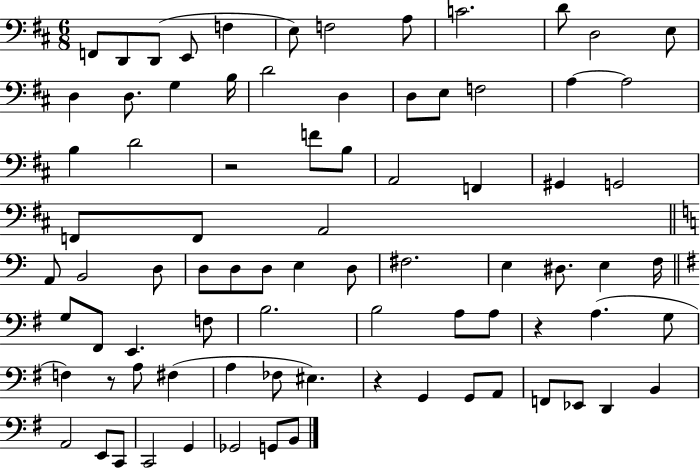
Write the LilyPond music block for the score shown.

{
  \clef bass
  \numericTimeSignature
  \time 6/8
  \key d \major
  f,8 d,8 d,8( e,8 f4 | e8) f2 a8 | c'2. | d'8 d2 e8 | \break d4 d8. g4 b16 | d'2 d4 | d8 e8 f2 | a4~ a2 | \break b4 d'2 | r2 f'8 b8 | a,2 f,4 | gis,4 g,2 | \break f,8 f,8 a,2 | \bar "||" \break \key a \minor a,8 b,2 d8 | d8 d8 d8 e4 d8 | fis2. | e4 dis8. e4 f16 | \break \bar "||" \break \key g \major g8 fis,8 e,4. f8 | b2. | b2 a8 a8 | r4 a4.( g8 | \break f4) r8 a8 fis4( | a4 fes8 eis4.) | r4 g,4 g,8 a,8 | f,8 ees,8 d,4 b,4 | \break a,2 e,8 c,8 | c,2 g,4 | ges,2 g,8 b,8 | \bar "|."
}